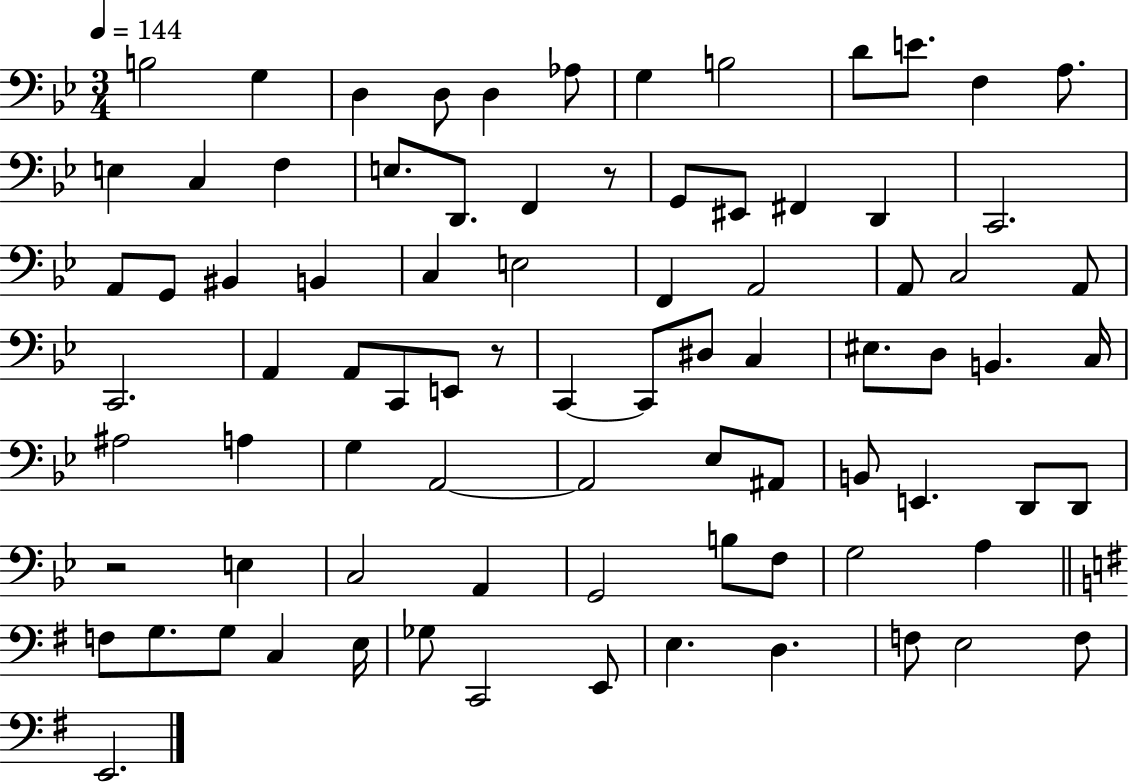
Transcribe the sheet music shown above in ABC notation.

X:1
T:
M:3/4
L:1/8
Q:1/4=144
K:Bb clef=bass
=B,4 G,2 | D,2 D, D,2 _A, | G,2 =B,4 | D =E3/2 F,2 A,3/2 |
=E,2 C,2 F,2 | =E,3/2 D,,3/2 F,,2 z | G,, ^E,, ^F,,2 D,,2 | C,,6 |
A,, G,, ^B,,2 =B,,2 | C,2 =E,4 | F,,2 A,,4 | A,, C,4 A,, |
C,,6 | A,,2 A,, C,, =E,, z | C,,2- C,, ^D, C,2 | ^E,3/2 D, =B,,3 C,/2 |
^A,4 =A,2 | G,2 A,,4- | A,,4 E, ^A,, | =B,, =E,,3 D,, D,, |
z4 =E,2 | C,4 A,,2 | G,,4 =B, F, | G,4 A,2 ||
K:Em clef=bass
=F, G,3/2 G, C,2 E,/2 | _G, C,,4 E,, | E,3 D,3 | =F, E,4 =F, |
E,,6 |]